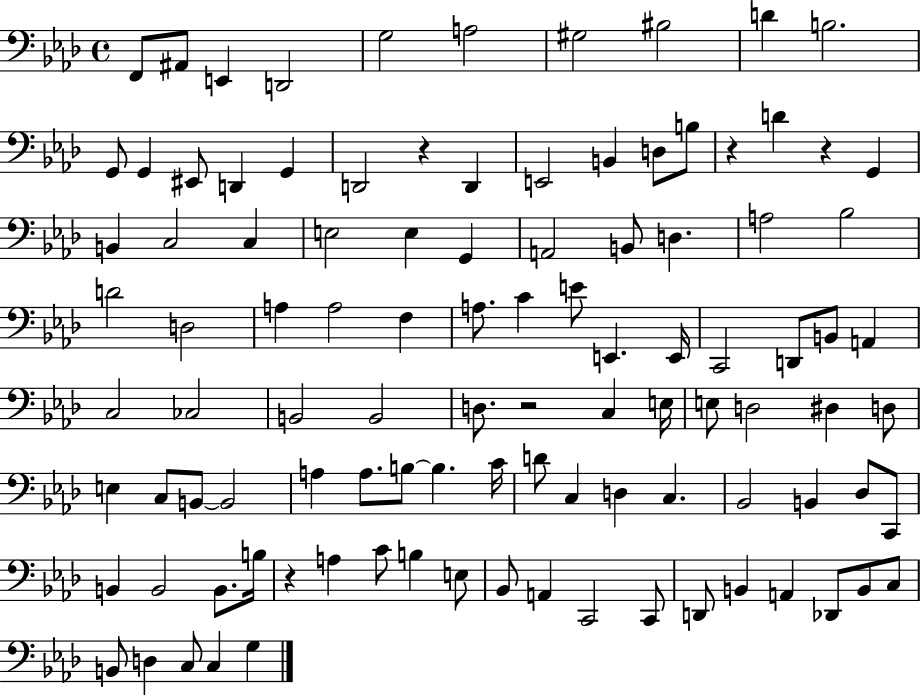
{
  \clef bass
  \time 4/4
  \defaultTimeSignature
  \key aes \major
  f,8 ais,8 e,4 d,2 | g2 a2 | gis2 bis2 | d'4 b2. | \break g,8 g,4 eis,8 d,4 g,4 | d,2 r4 d,4 | e,2 b,4 d8 b8 | r4 d'4 r4 g,4 | \break b,4 c2 c4 | e2 e4 g,4 | a,2 b,8 d4. | a2 bes2 | \break d'2 d2 | a4 a2 f4 | a8. c'4 e'8 e,4. e,16 | c,2 d,8 b,8 a,4 | \break c2 ces2 | b,2 b,2 | d8. r2 c4 e16 | e8 d2 dis4 d8 | \break e4 c8 b,8~ b,2 | a4 a8. b8~ b4. c'16 | d'8 c4 d4 c4. | bes,2 b,4 des8 c,8 | \break b,4 b,2 b,8. b16 | r4 a4 c'8 b4 e8 | bes,8 a,4 c,2 c,8 | d,8 b,4 a,4 des,8 b,8 c8 | \break b,8 d4 c8 c4 g4 | \bar "|."
}